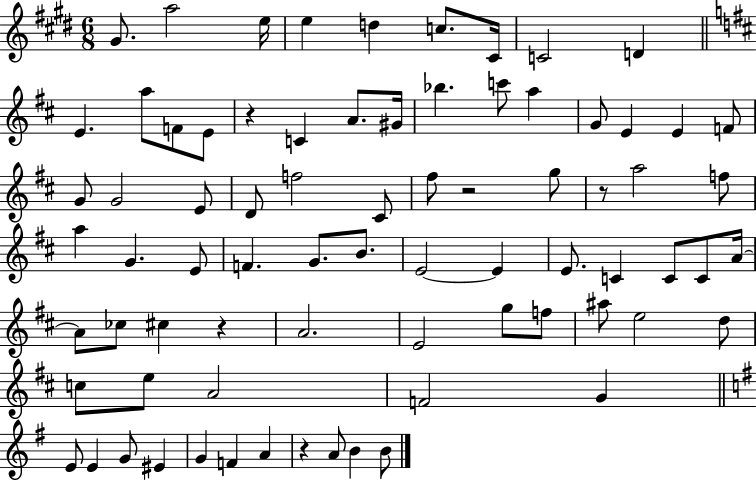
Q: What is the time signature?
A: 6/8